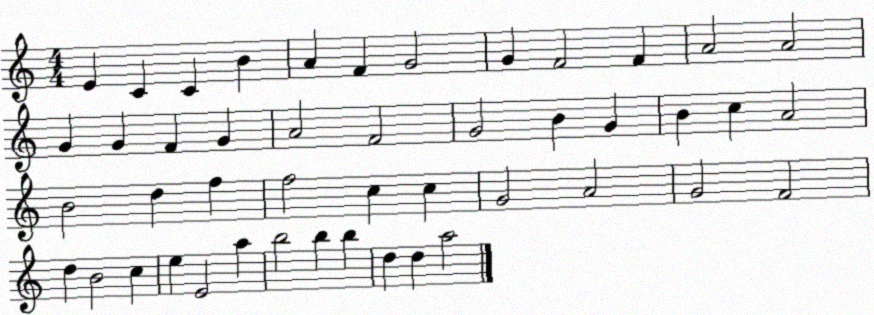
X:1
T:
M:4/4
L:1/8
K:C
E2 C2 C2 B2 | A2 F2 G4 | G2 F4 F2 | A4 A4 |
G2 G2 F2 G2 | A4 F4 | G4 B2 G2 | B2 c2 A4 |
B4 d2 f2 | f4 c2 c2 | G4 A4 | G4 F4 |
d2 B4 c2 | e2 E4 a2 | b4 b2 b2 | d2 d2 a4 |]